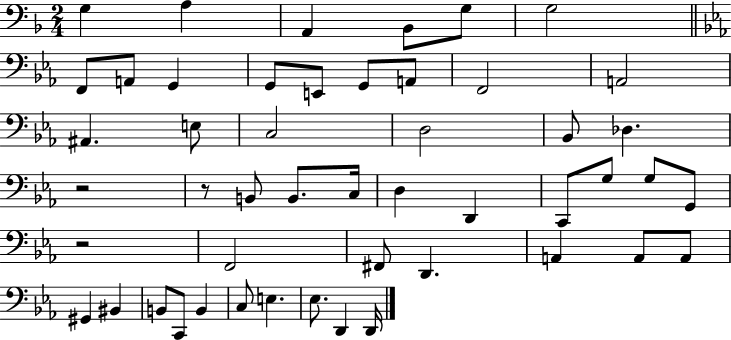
X:1
T:
M:2/4
L:1/8
K:F clef=bass
G,2 A,2 | A,,2 B,, G, | G,4 ||
K:Eb clef=bass
F,, =A,, G,,2 | G,, =E,, G,, =A,, | F,,4 | =A,,4 |
^A,,3 =E, | C,4 | D,4 | B,, _D,3 |
z4 | z =B,, =B,,3/2 C,/2 | D,2 D,,2 | C,, G, G, G,, |
z4 | F,,4 | ^F,, D,,3 | =A,,2 =A,, =A,, |
^G,,2 ^B,,2 | =B,, C,, =B,,2 | C, =E,3 | E,3/2 D,,2 D,,/2 |]